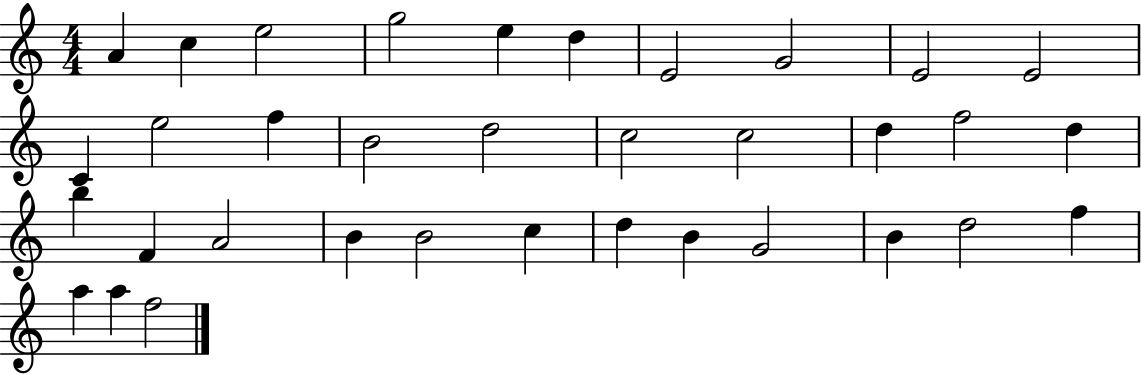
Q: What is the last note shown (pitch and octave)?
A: F5